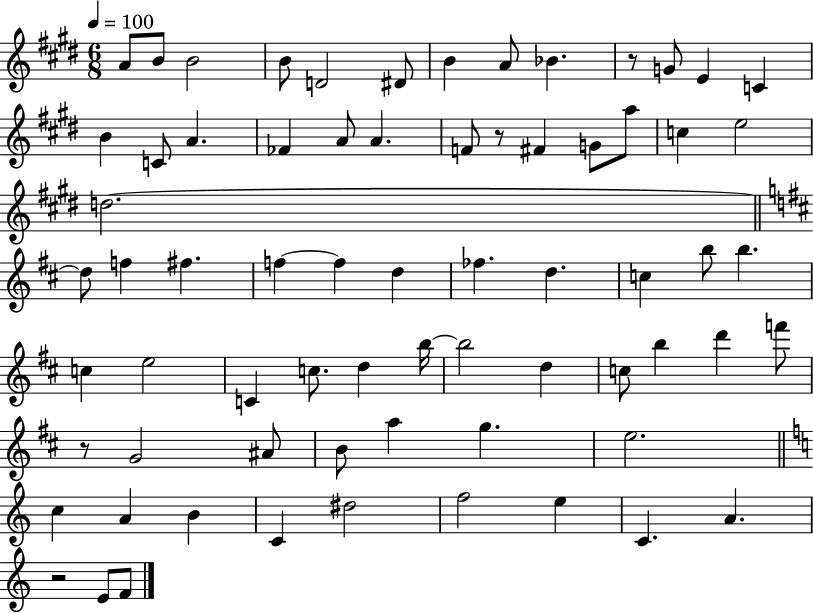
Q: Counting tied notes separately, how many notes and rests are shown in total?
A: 69